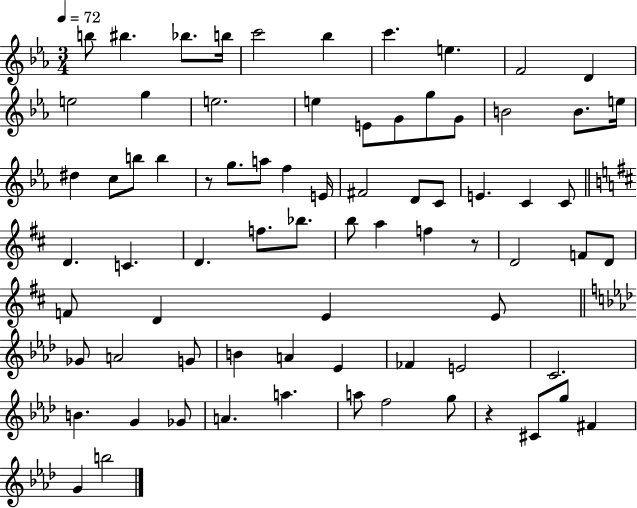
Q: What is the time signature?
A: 3/4